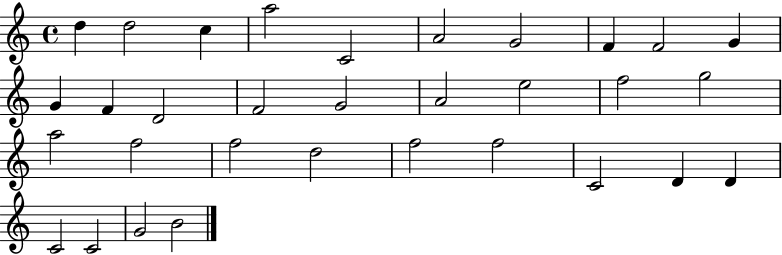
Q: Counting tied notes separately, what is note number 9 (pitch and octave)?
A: F4